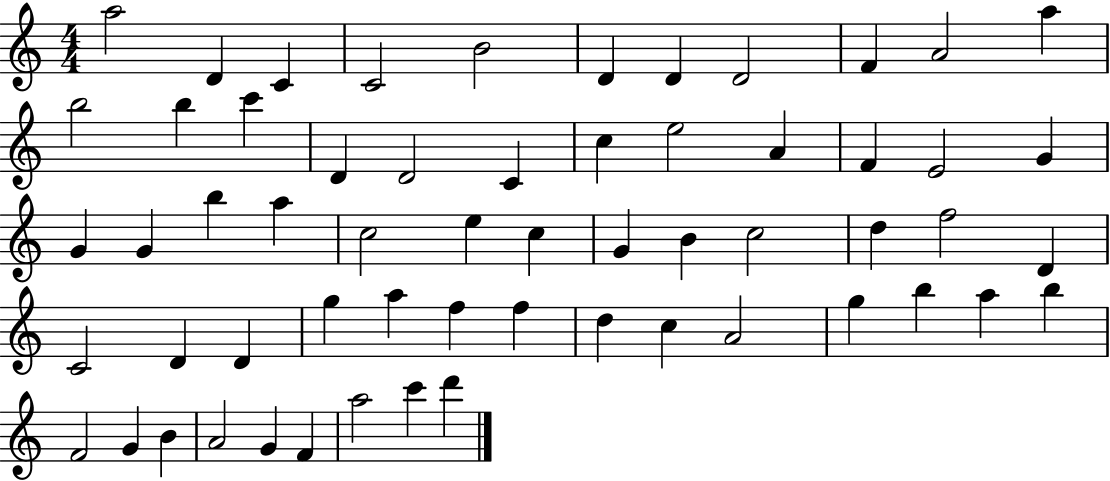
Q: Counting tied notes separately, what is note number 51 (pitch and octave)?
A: F4